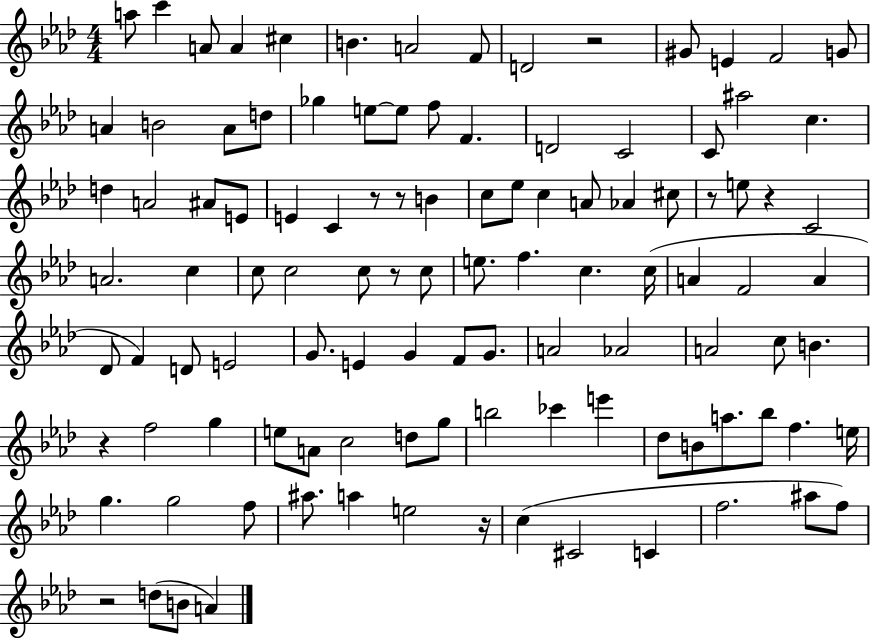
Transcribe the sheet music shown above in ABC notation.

X:1
T:
M:4/4
L:1/8
K:Ab
=a c'2 =A =A2 ^c2 | =B3 =A4 F | =D4 z4 | ^G =E2 F4 =G |
=A2 =B4 =A =d | _g2 =e- =e f F3 | =D4 C4 | C ^a4 c3 |
=d2 =A4 ^A =E | =E2 C2 z z =B2 | c e c2 =A _A2 ^c | z =e z2 C4 |
=A6 c2 | c c4 c z c | =e3/2 f3 c3 (c/2 | =A2 F4 =A2 |
D F2) =D =E4 | G3/2 =E2 G2 F G3/2 | =A4 _A4 | =A4 c =B3 |
z2 f4 g2 | =e =A c4 =d g | =b4 _c'2 =e'2 | d =B =a3/2 _b f3 =e/2 |
g3 g4 f | ^a3/2 =a2 =e4 z/2 | (c2 ^C4 =C2 | f6 ^a f) |
z4 (=d =B =A2) |]